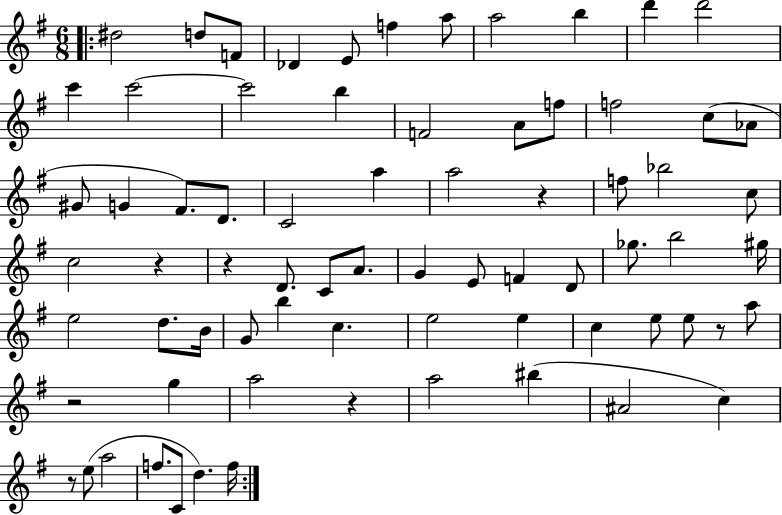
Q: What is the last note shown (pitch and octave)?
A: F5